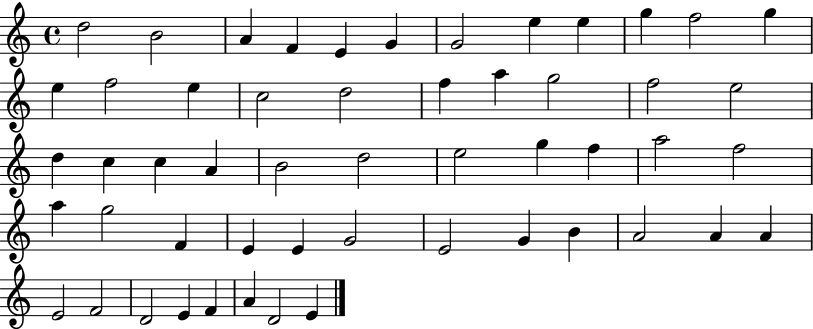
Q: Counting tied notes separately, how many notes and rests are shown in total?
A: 53